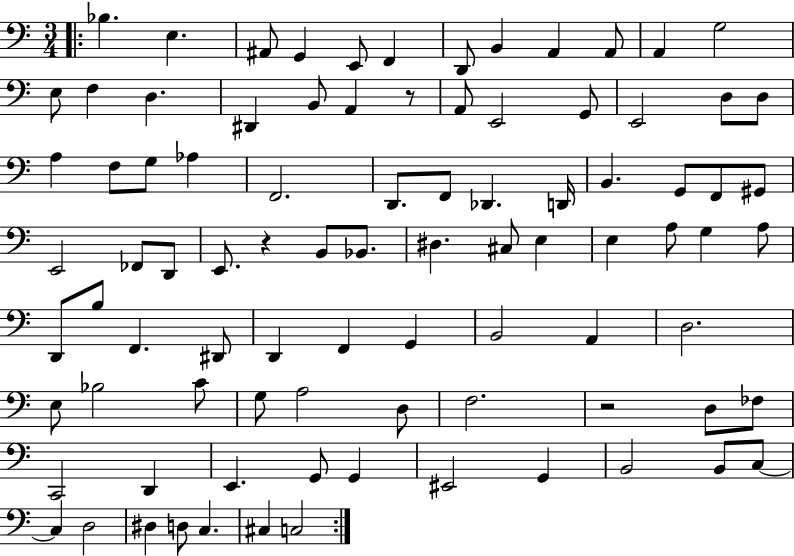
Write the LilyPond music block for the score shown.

{
  \clef bass
  \numericTimeSignature
  \time 3/4
  \key c \major
  \repeat volta 2 { \bar ".|:" bes4. e4. | ais,8 g,4 e,8 f,4 | d,8 b,4 a,4 a,8 | a,4 g2 | \break e8 f4 d4. | dis,4 b,8 a,4 r8 | a,8 e,2 g,8 | e,2 d8 d8 | \break a4 f8 g8 aes4 | f,2. | d,8. f,8 des,4. d,16 | b,4. g,8 f,8 gis,8 | \break e,2 fes,8 d,8 | e,8. r4 b,8 bes,8. | dis4. cis8 e4 | e4 a8 g4 a8 | \break d,8 b8 f,4. dis,8 | d,4 f,4 g,4 | b,2 a,4 | d2. | \break e8 bes2 c'8 | g8 a2 d8 | f2. | r2 d8 fes8 | \break c,2 d,4 | e,4. g,8 g,4 | eis,2 g,4 | b,2 b,8 c8~ | \break c4 d2 | dis4 d8 c4. | cis4 c2 | }
}